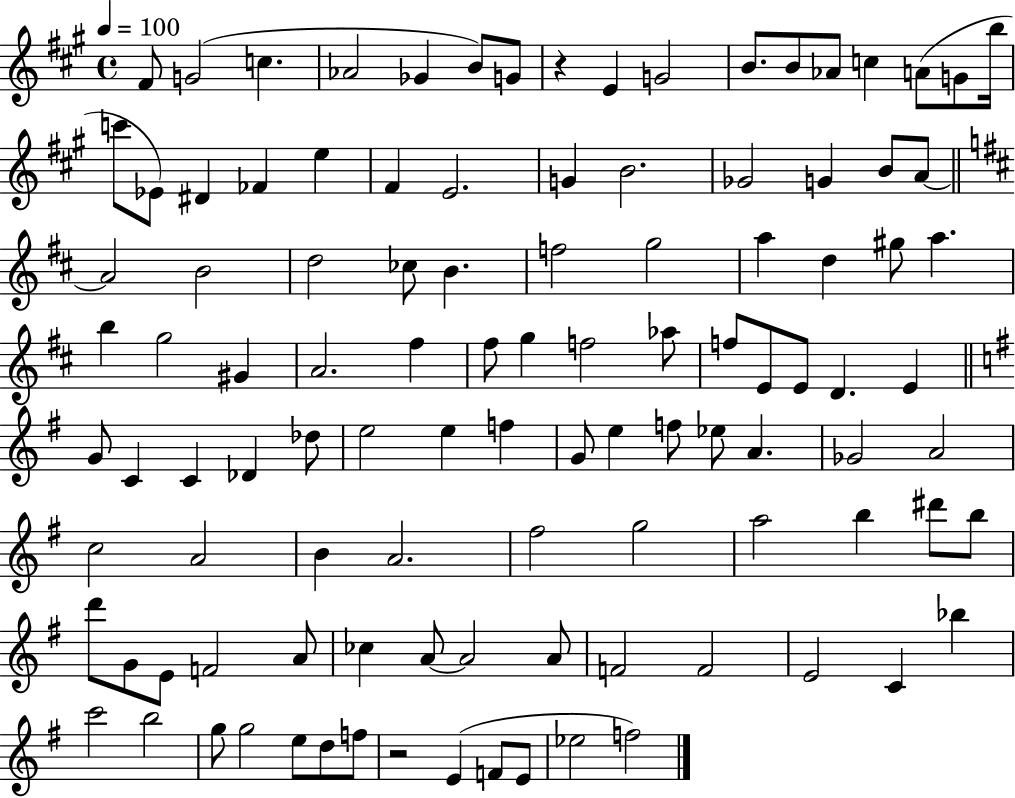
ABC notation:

X:1
T:
M:C
L:1/8
Q:1/4=100
K:A
F (=G4 =c3 | _A4 _G2 B) =G | z2 E2 =G4 | B3/2 B _A =c2 (=A =G b/2 |
=c' _E) ^D2 _F2 =e2 | F2 E6 | =G2 B6 | _G4 =G2 B A- ||
K:Bm
A4 B4 | d4 _c B3 | =f4 g4 | a2 d2 ^g a3 |
b2 g4 ^G2 | A6 f2 | f g2 =f4 _a | =f E E D3 E2 ||
K:G
G C2 C2 _D2 _d | e4 e2 =f2 | G e2 =f _e A3 | _G4 A4 |
c4 A4 | B2 A6 | f4 g4 | a4 b2 ^d' b |
d' G E =F4 A | _c2 A- A4 A | =F4 =F4 | E4 C2 _b2 |
c'4 b4 | g g4 e d =f | z4 (E2 =F E | _e4 =f4) |]